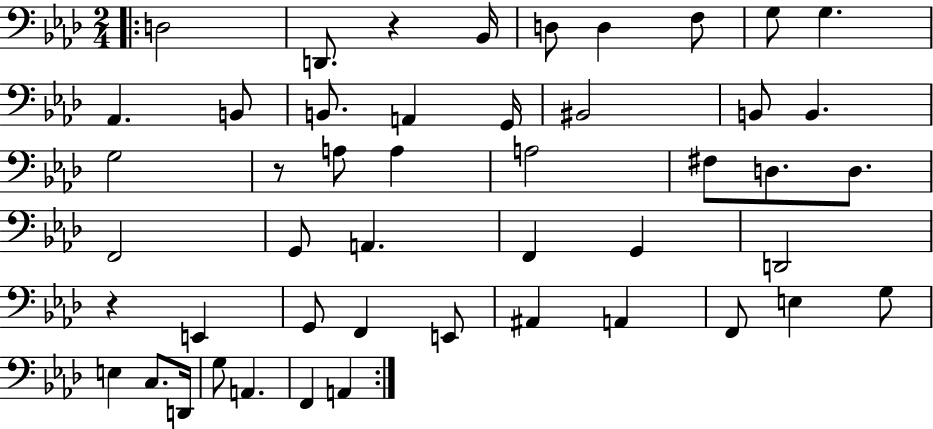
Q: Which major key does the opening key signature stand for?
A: Ab major